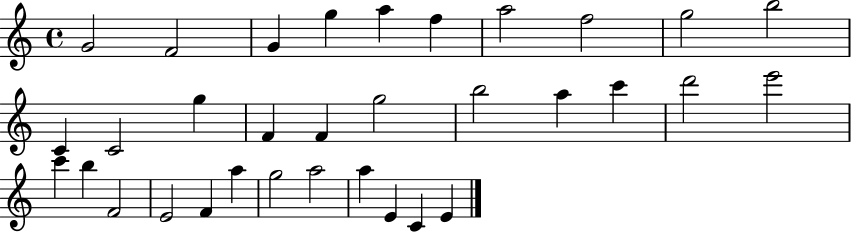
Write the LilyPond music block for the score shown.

{
  \clef treble
  \time 4/4
  \defaultTimeSignature
  \key c \major
  g'2 f'2 | g'4 g''4 a''4 f''4 | a''2 f''2 | g''2 b''2 | \break c'4 c'2 g''4 | f'4 f'4 g''2 | b''2 a''4 c'''4 | d'''2 e'''2 | \break c'''4 b''4 f'2 | e'2 f'4 a''4 | g''2 a''2 | a''4 e'4 c'4 e'4 | \break \bar "|."
}